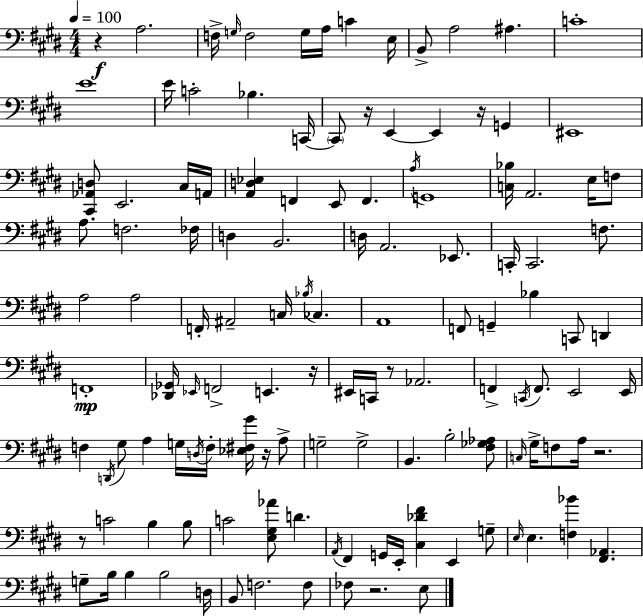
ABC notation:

X:1
T:
M:4/4
L:1/8
Q:1/4=100
K:E clef=bass
!f!z2 A,6 | !accent!=F,/2 {=G,/2} =F,4 =G,/2 A,/2 =C2 E,/2 | !accent!B,, A,4 ^A,3 | .=C8 |
E8 | E/2 .=C4 _B,3 =C,,/2- | =C,, z/2 E,,2- E,,2 z/2 =G,,2 | ^E,,8 |
[C,,_A,,=D,] E,,6 C,/2 =A,,/2 | [A,,=D,_E,]2 =F,,2 =E,, =F,,3 | {/A,/2} =G,,8 | [=C,_B,]/2 A,,6 E,/2 =F, |
A,3/2 =F,6 _F,/2 | =D,2 B,,6 | =D,/2 A,,6 _E,,3/2 | .=C,,/2 =C,,6 =F,3/2 |
A,4 A,4 | .=F,,/2 !tenuto!^A,,4 =C,/2 {/_B,/2} _C,3 | A,,8 | =F,, !tenuto!=G,,2 _B,2 =C,, =D,,2 |
!mp!.=F,,8 | [_D,,_G,,]/2 {_E,,/2} !accent!=F,,4 =E,,3 z/2 | ^E,,/2 =C,,/2 z _A,,6 | !accent!=F,,2 {/=C,,/2} =F,,3/2 E,,4 E,,/2 |
=F,2 {/=D,,/2} G, A,2 =G,/2 {/=D,/2} .=F,/2 [_E,^F,^G]/2 z/2 !accent!A, | !tenuto!=G,4 !accent!=G,4 | B,,3 .B,4 [F,_G,_A,] | {=C,/2} !accent!G,/2 =F, A,/2 z6 |
z =C4 B,2 B, | =C4 [E,G,_A] =D3 | {/A,,/2} F,,2 =G,,/2 .E,,/2 [C,_DF]2 E,,2 !tenuto!=G, | {E,/2} E,3 [=F,_B]2 [^F,,_A,,]3 |
!tenuto!=G, B,/2 B,2 B,4 =D,/2 | B,, =F,6 =F, | _F, z6 E, |]